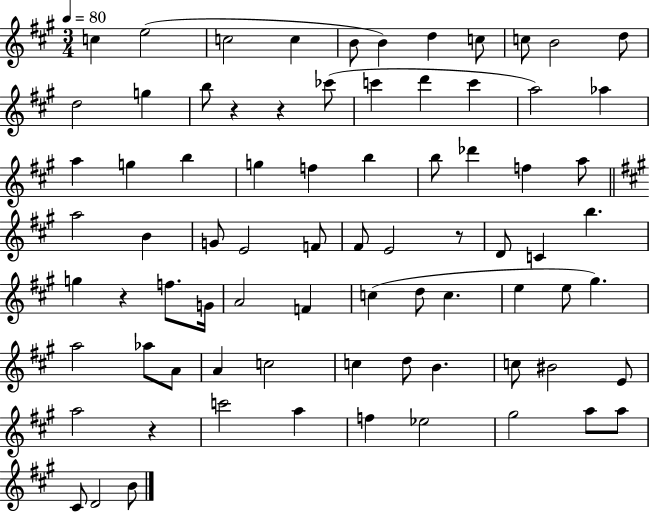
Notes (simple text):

C5/q E5/h C5/h C5/q B4/e B4/q D5/q C5/e C5/e B4/h D5/e D5/h G5/q B5/e R/q R/q Cb6/e C6/q D6/q C6/q A5/h Ab5/q A5/q G5/q B5/q G5/q F5/q B5/q B5/e Db6/q F5/q A5/e A5/h B4/q G4/e E4/h F4/e F#4/e E4/h R/e D4/e C4/q B5/q. G5/q R/q F5/e. G4/s A4/h F4/q C5/q D5/e C5/q. E5/q E5/e G#5/q. A5/h Ab5/e A4/e A4/q C5/h C5/q D5/e B4/q. C5/e B#4/h E4/e A5/h R/q C6/h A5/q F5/q Eb5/h G#5/h A5/e A5/e C#4/e D4/h B4/e